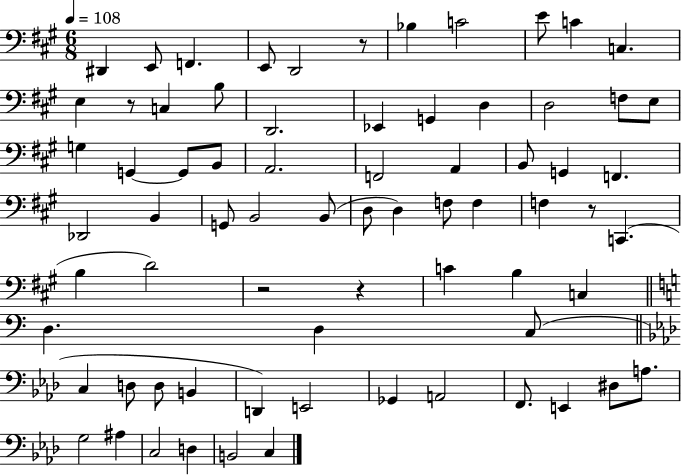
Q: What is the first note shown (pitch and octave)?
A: D#2